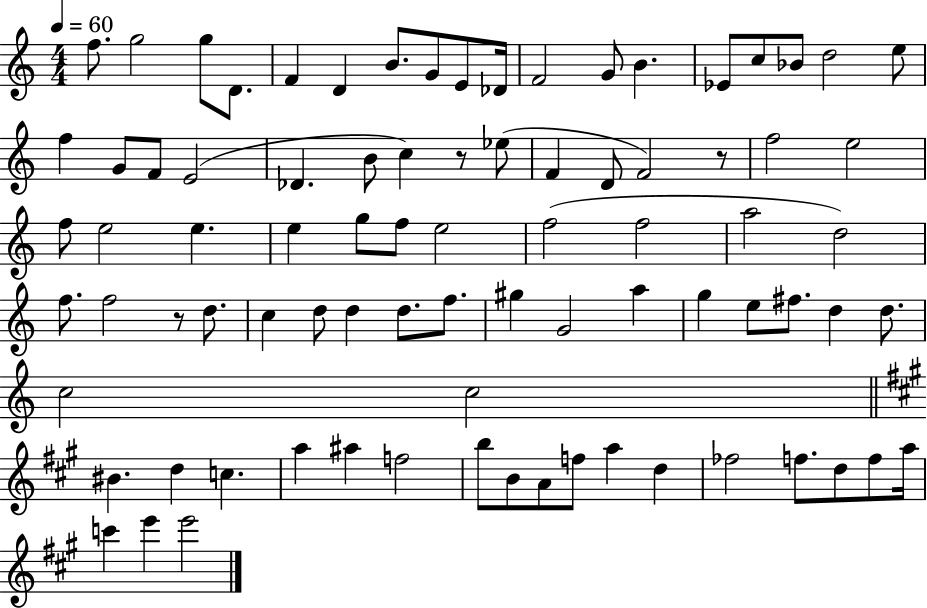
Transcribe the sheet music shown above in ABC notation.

X:1
T:
M:4/4
L:1/8
Q:1/4=60
K:C
f3/2 g4 g D3/2 | F2 D2 B3/2 G E _D/2 | F4 G B3 | _E c _B d4 =e |
f2 G F (E4 | _D3 B c2) z (_e | F2 D F4) z | f4 e4 |
f e4 e3 | e2 g f e4 | (f4 f4 | a4 d4) |
f3/2 f4 z d3/2 | c2 d d2 d3/2 f3/2 | ^g2 =G4 a2 | g2 e ^f3/2 d2 d3/2 |
c4 c4 ||
K:A
^B3 d2 =c3 | a2 ^a2 =f4 | b B A =f a2 d2 | _f4 =f3/2 d =f a/2 |
=c'2 e'2 e'4 |]